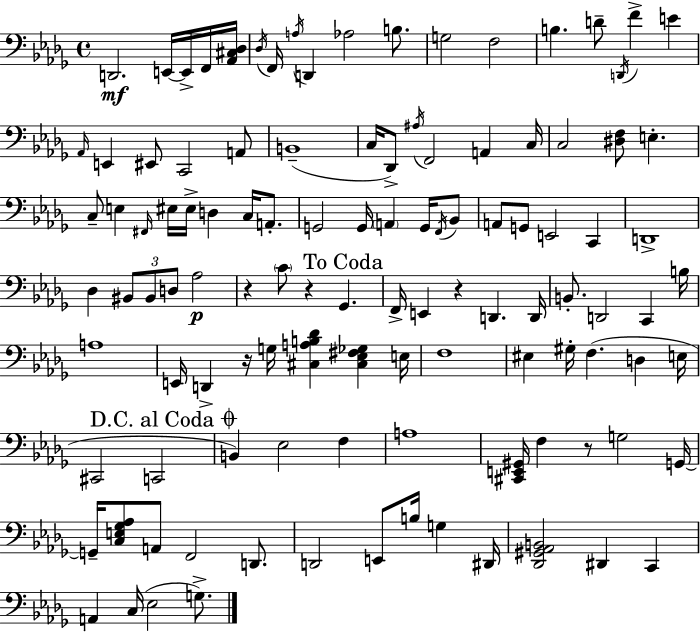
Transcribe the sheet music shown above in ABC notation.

X:1
T:
M:C
L:1/8
K:Bbm clef=bass
!mf!=D,,6 =E,,/2- !accent!=E,,/2 F,,/2 [A,,^C,_D,]/2 | {/D,/2} F,,/2 {/=A,/2} =D,,2 _A,4 =B,3/2 | =G,4 F,4 | =B,3 !tenuto!=D {/=D,,/2} !accent!F2 =E2 |
{A,,/2} =E,,2 ^E,, C,,4 =A,, | (!tenuto!=B,,8 | C,/2 !accent!D,,) {/^A,/2} F,,4 =A,,2 C,/2 | C,4 [^D,F,] .=E,3 |
!tenuto!C, =E,2 {^F,,/2} ^E,/2 !accent!^E,/2 =D,2 C,/2 .=A,,3/2 | =G,,4 =G,,/2 =A,,2 =G,,/2 {/F,,/2} B,, | =A,, =G,, =E,,4 C,,2 | !accent!=D,,8 |
D,2 (3^B,, ^B,, =D, !p!A,4 | z2 C z2 G,,3 "^To Coda"| !accent!F,,/2 =E,,2 z2 =D,,3 =D,,/2 | .=B,,3/2 =D,,4 C,,2 =B,/2 |
=A,8 | =E,,/2 !accent!=D,,2 z/2 =G,/2 [^C,=A,=B,_D]2 [^C,_E,^F,_G,]2 =E,/2 | F,8 | ^E,2 .^G,/2 (F,3 =D,2 =E,/2 |
^C,,4 =C,,4 "^D.C. al Coda"| !coda!=B,,2) E,4 F,2 | =A,8 | [^C,,=E,,^G,,]/2 F,2 z =G,4 =G,,/2- |
!tenuto!=G,,/2 [C,=E,_G,A,] =A,, F,,4 =D,,3/2 | =D,,4 =E,, =B,/2 =G,2 ^D,,/2 | [D,,^G,,A,,=B,,]4 ^D,,2 C,,2 | =A,,2 (C,/2 E,4 !accent!=G,3/2) |]